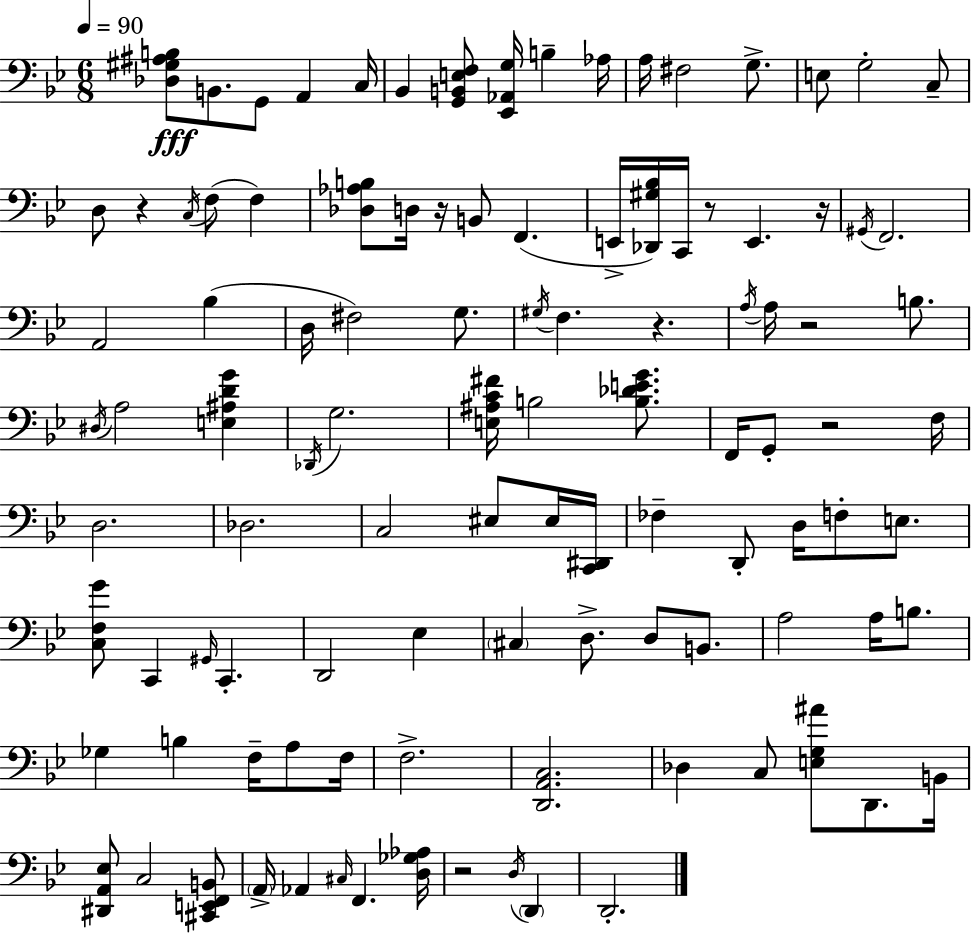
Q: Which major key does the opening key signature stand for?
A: Bb major